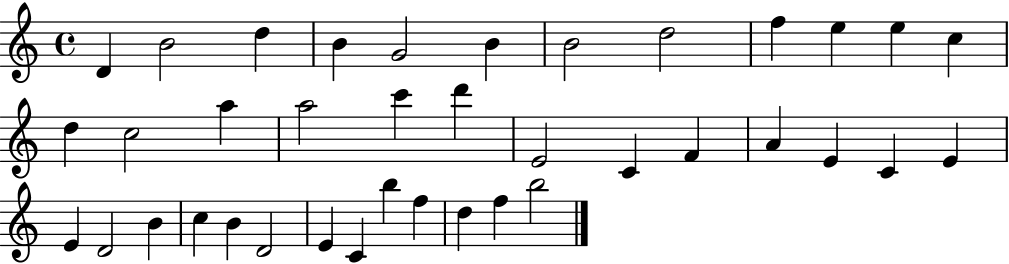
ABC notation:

X:1
T:
M:C
L:1/8
K:C
D2 B4 d2 | B2 G4 B2 | B4 d4 | f2 e2 e2 c2 |
d2 c4 a2 | a4 c'2 d'2 | E4 C2 F2 | A2 E2 C2 E2 |
E2 D4 B2 | c2 B2 D4 | E2 C2 b2 f2 | d2 f2 b4 |]